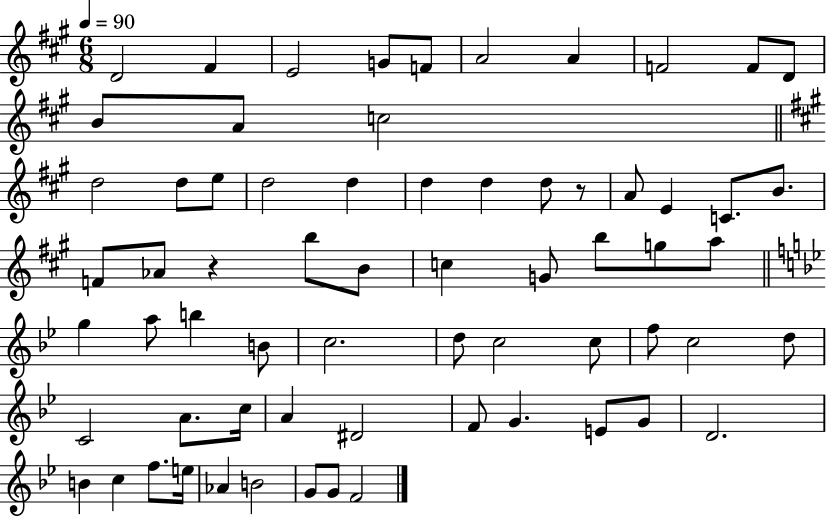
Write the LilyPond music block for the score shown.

{
  \clef treble
  \numericTimeSignature
  \time 6/8
  \key a \major
  \tempo 4 = 90
  d'2 fis'4 | e'2 g'8 f'8 | a'2 a'4 | f'2 f'8 d'8 | \break b'8 a'8 c''2 | \bar "||" \break \key a \major d''2 d''8 e''8 | d''2 d''4 | d''4 d''4 d''8 r8 | a'8 e'4 c'8. b'8. | \break f'8 aes'8 r4 b''8 b'8 | c''4 g'8 b''8 g''8 a''8 | \bar "||" \break \key g \minor g''4 a''8 b''4 b'8 | c''2. | d''8 c''2 c''8 | f''8 c''2 d''8 | \break c'2 a'8. c''16 | a'4 dis'2 | f'8 g'4. e'8 g'8 | d'2. | \break b'4 c''4 f''8. e''16 | aes'4 b'2 | g'8 g'8 f'2 | \bar "|."
}